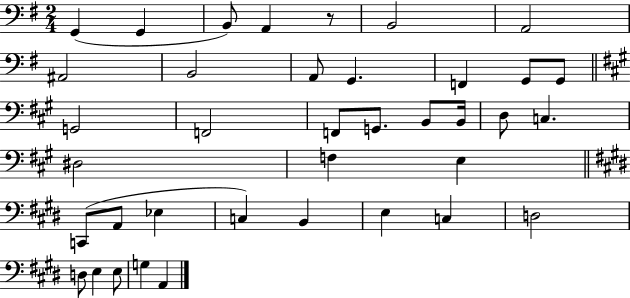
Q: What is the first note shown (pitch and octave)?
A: G2